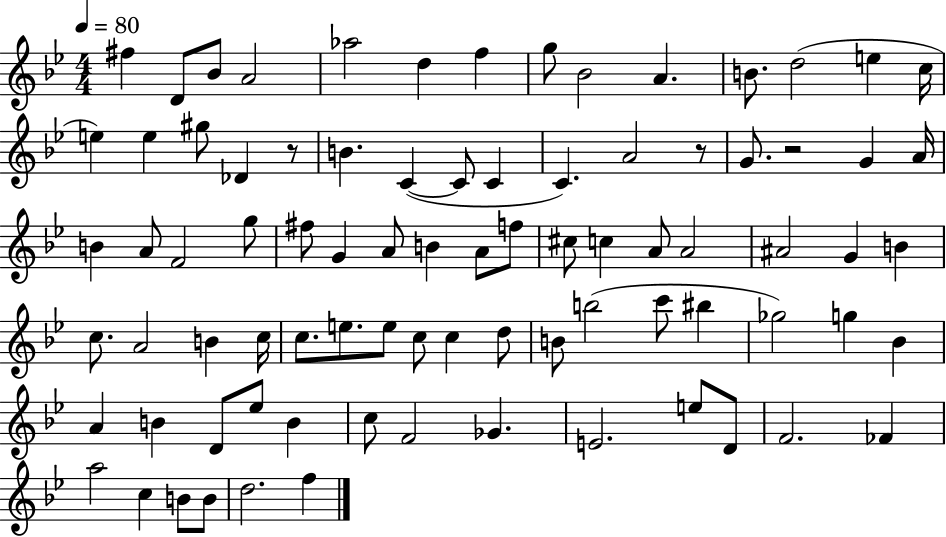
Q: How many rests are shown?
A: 3